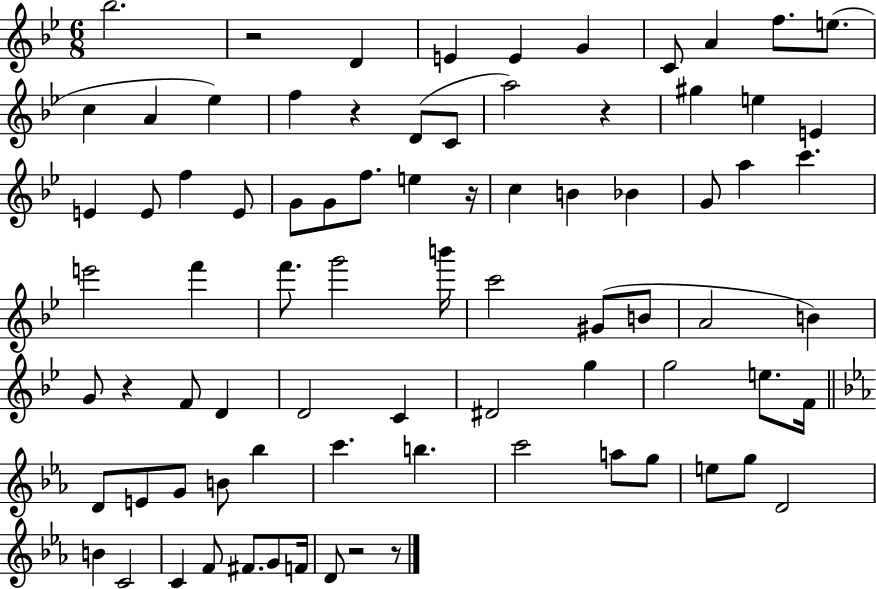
{
  \clef treble
  \numericTimeSignature
  \time 6/8
  \key bes \major
  bes''2. | r2 d'4 | e'4 e'4 g'4 | c'8 a'4 f''8. e''8.( | \break c''4 a'4 ees''4) | f''4 r4 d'8( c'8 | a''2) r4 | gis''4 e''4 e'4 | \break e'4 e'8 f''4 e'8 | g'8 g'8 f''8. e''4 r16 | c''4 b'4 bes'4 | g'8 a''4 c'''4. | \break e'''2 f'''4 | f'''8. g'''2 b'''16 | c'''2 gis'8( b'8 | a'2 b'4) | \break g'8 r4 f'8 d'4 | d'2 c'4 | dis'2 g''4 | g''2 e''8. f'16 | \break \bar "||" \break \key ees \major d'8 e'8 g'8 b'8 bes''4 | c'''4. b''4. | c'''2 a''8 g''8 | e''8 g''8 d'2 | \break b'4 c'2 | c'4 f'8 fis'8. g'8 f'16 | d'8 r2 r8 | \bar "|."
}